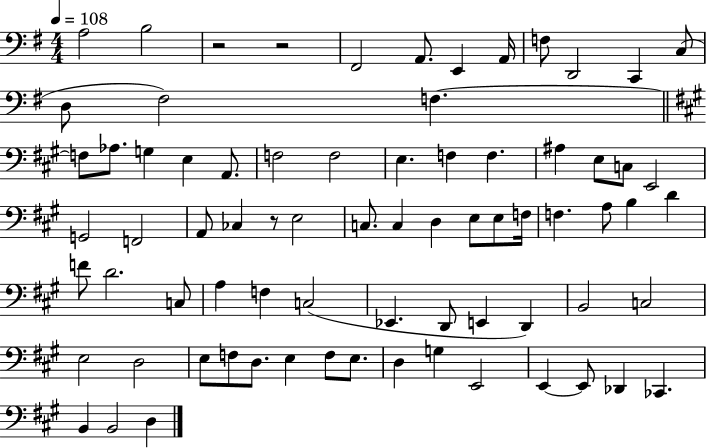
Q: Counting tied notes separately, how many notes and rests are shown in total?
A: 75